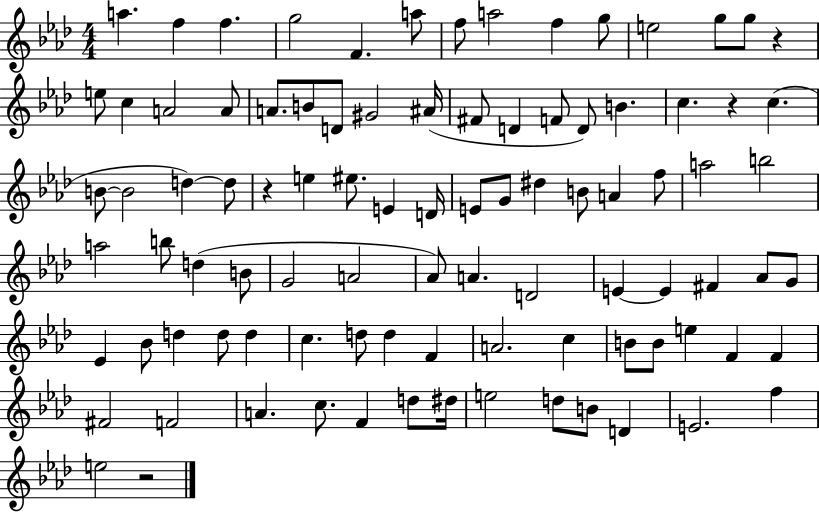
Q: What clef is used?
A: treble